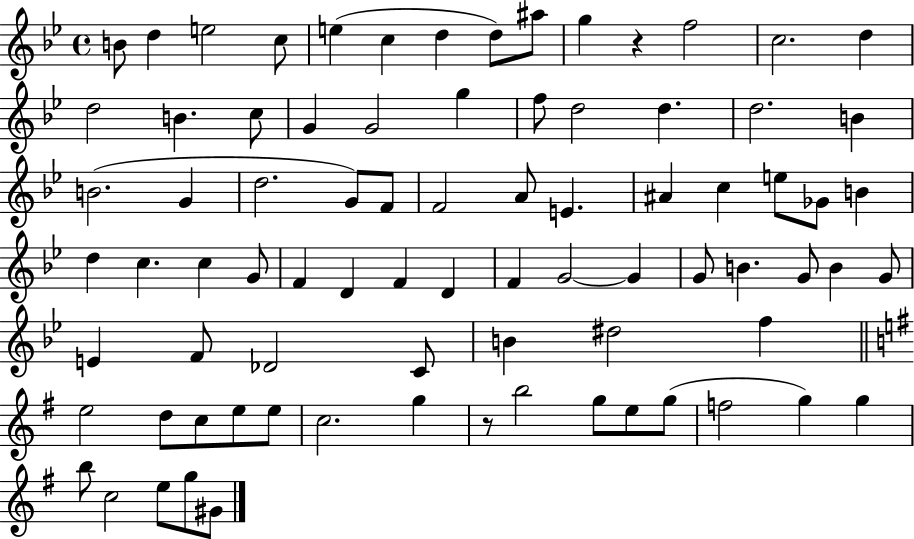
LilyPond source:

{
  \clef treble
  \time 4/4
  \defaultTimeSignature
  \key bes \major
  b'8 d''4 e''2 c''8 | e''4( c''4 d''4 d''8) ais''8 | g''4 r4 f''2 | c''2. d''4 | \break d''2 b'4. c''8 | g'4 g'2 g''4 | f''8 d''2 d''4. | d''2. b'4 | \break b'2.( g'4 | d''2. g'8) f'8 | f'2 a'8 e'4. | ais'4 c''4 e''8 ges'8 b'4 | \break d''4 c''4. c''4 g'8 | f'4 d'4 f'4 d'4 | f'4 g'2~ g'4 | g'8 b'4. g'8 b'4 g'8 | \break e'4 f'8 des'2 c'8 | b'4 dis''2 f''4 | \bar "||" \break \key g \major e''2 d''8 c''8 e''8 e''8 | c''2. g''4 | r8 b''2 g''8 e''8 g''8( | f''2 g''4) g''4 | \break b''8 c''2 e''8 g''8 gis'8 | \bar "|."
}